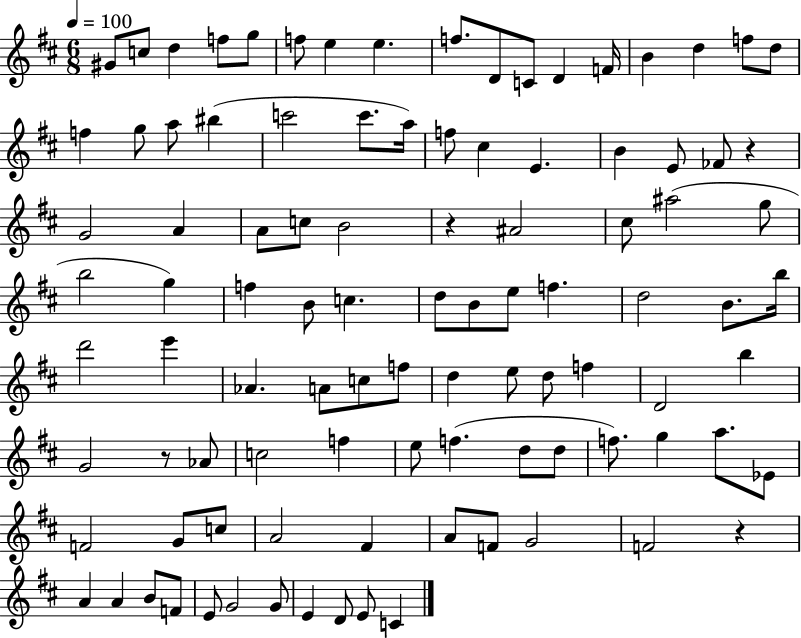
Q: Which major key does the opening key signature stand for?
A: D major